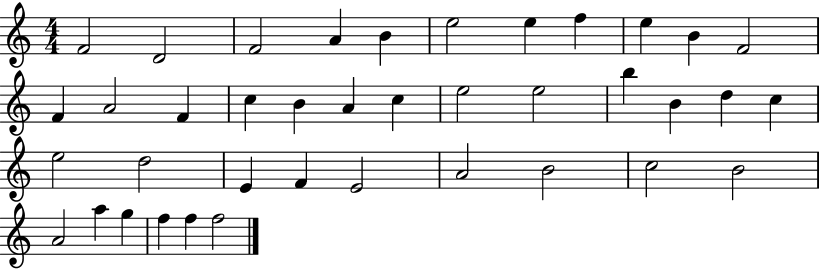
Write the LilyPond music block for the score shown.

{
  \clef treble
  \numericTimeSignature
  \time 4/4
  \key c \major
  f'2 d'2 | f'2 a'4 b'4 | e''2 e''4 f''4 | e''4 b'4 f'2 | \break f'4 a'2 f'4 | c''4 b'4 a'4 c''4 | e''2 e''2 | b''4 b'4 d''4 c''4 | \break e''2 d''2 | e'4 f'4 e'2 | a'2 b'2 | c''2 b'2 | \break a'2 a''4 g''4 | f''4 f''4 f''2 | \bar "|."
}